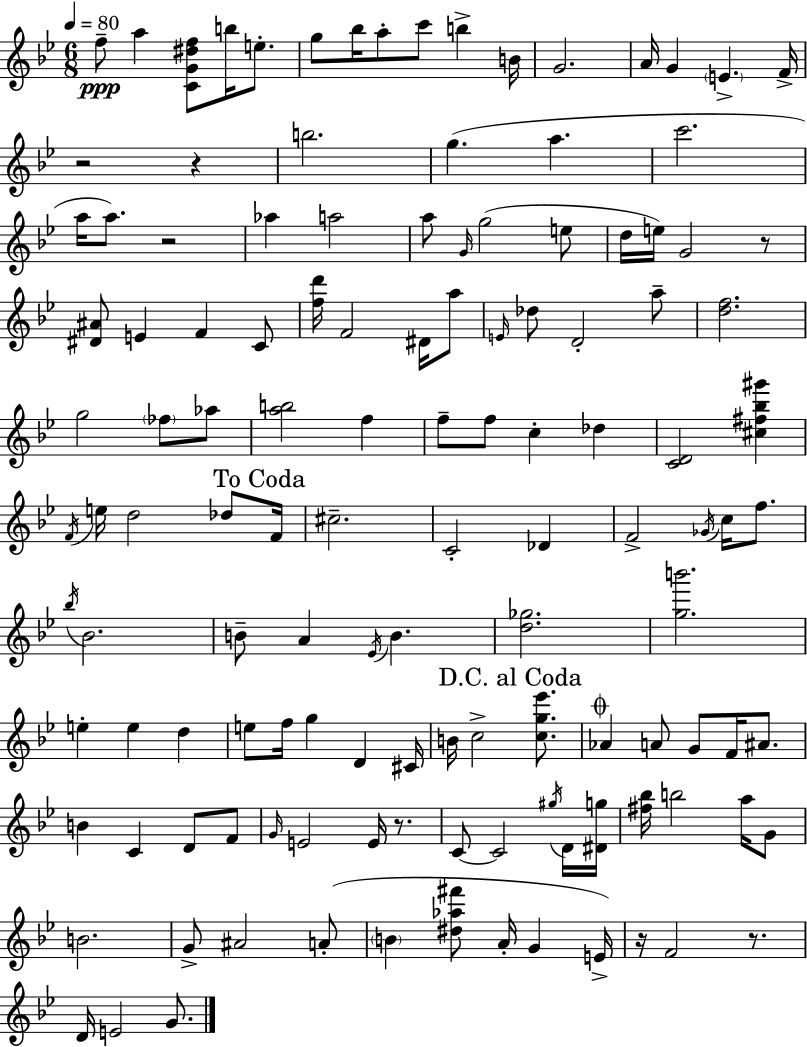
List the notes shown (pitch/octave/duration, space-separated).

F5/e A5/q [C4,G4,D#5,F5]/e B5/s E5/e. G5/e Bb5/s A5/e C6/e B5/q B4/s G4/h. A4/s G4/q E4/q. F4/s R/h R/q B5/h. G5/q. A5/q. C6/h. A5/s A5/e. R/h Ab5/q A5/h A5/e {G4/s} G5/h E5/e D5/s E5/s G4/h R/e [D#4,A#4]/e E4/q F4/q C4/e [F5,D6]/s F4/h D#4/s A5/e {E4/s} Db5/e D4/h A5/e [D5,F5]/h. G5/h Fb5/e Ab5/e [A5,B5]/h F5/q F5/e F5/e C5/q Db5/q [C4,D4]/h [C#5,F#5,Bb5,G#6]/q {F4/s} E5/s D5/h Db5/e F4/s C#5/h. C4/h Db4/q F4/h {Gb4/s} C5/s F5/e. {Bb5/s} Bb4/h. B4/e A4/q {Eb4/s} B4/q. [D5,Gb5]/h. [G5,B6]/h. E5/q E5/q D5/q E5/e F5/s G5/q D4/q C#4/s B4/s C5/h [C5,G5,Eb6]/e. Ab4/q A4/e G4/e F4/s A#4/e. B4/q C4/q D4/e F4/e {G4/s} E4/h E4/s R/e. C4/e C4/h {G#5/s} D4/s [D#4,G5]/s [F#5,Bb5]/s B5/h A5/s G4/e B4/h. G4/e A#4/h A4/e B4/q [D#5,Ab5,F#6]/e A4/s G4/q E4/s R/s F4/h R/e. D4/s E4/h G4/e.